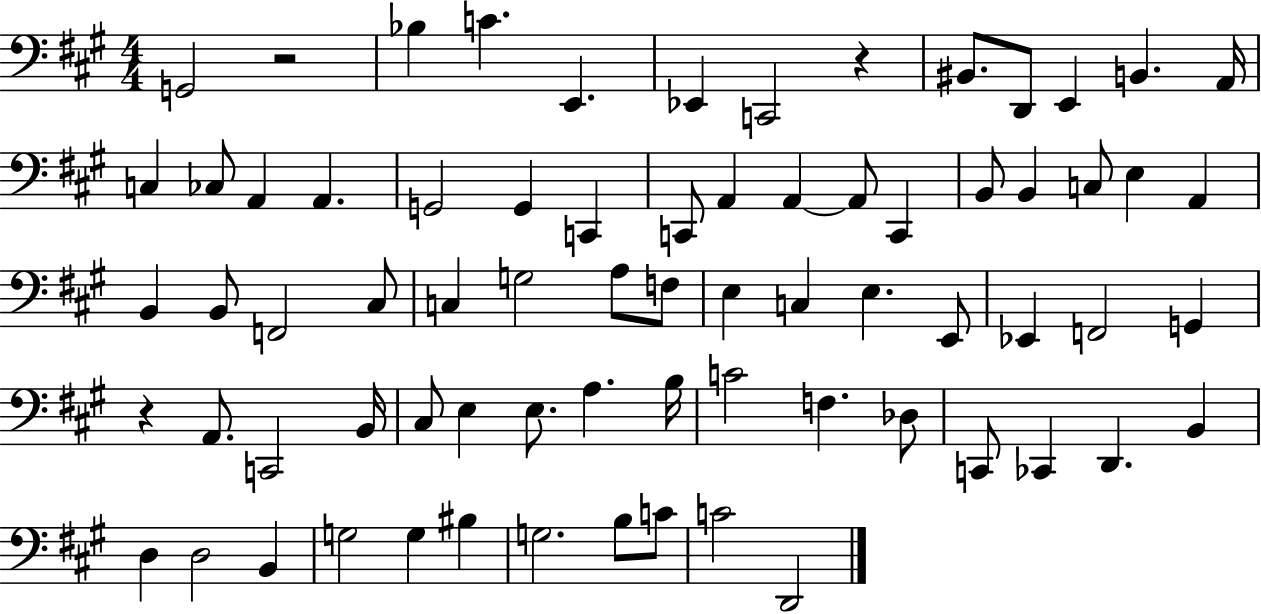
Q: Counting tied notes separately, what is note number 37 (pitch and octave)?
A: E3